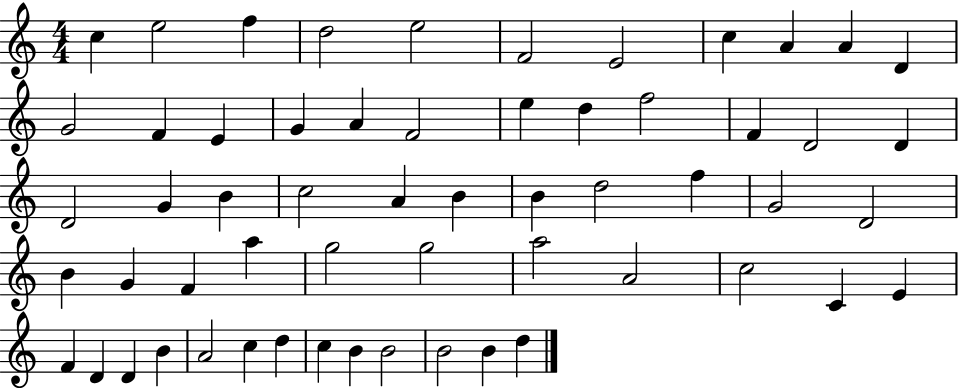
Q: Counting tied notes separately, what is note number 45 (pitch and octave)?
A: E4